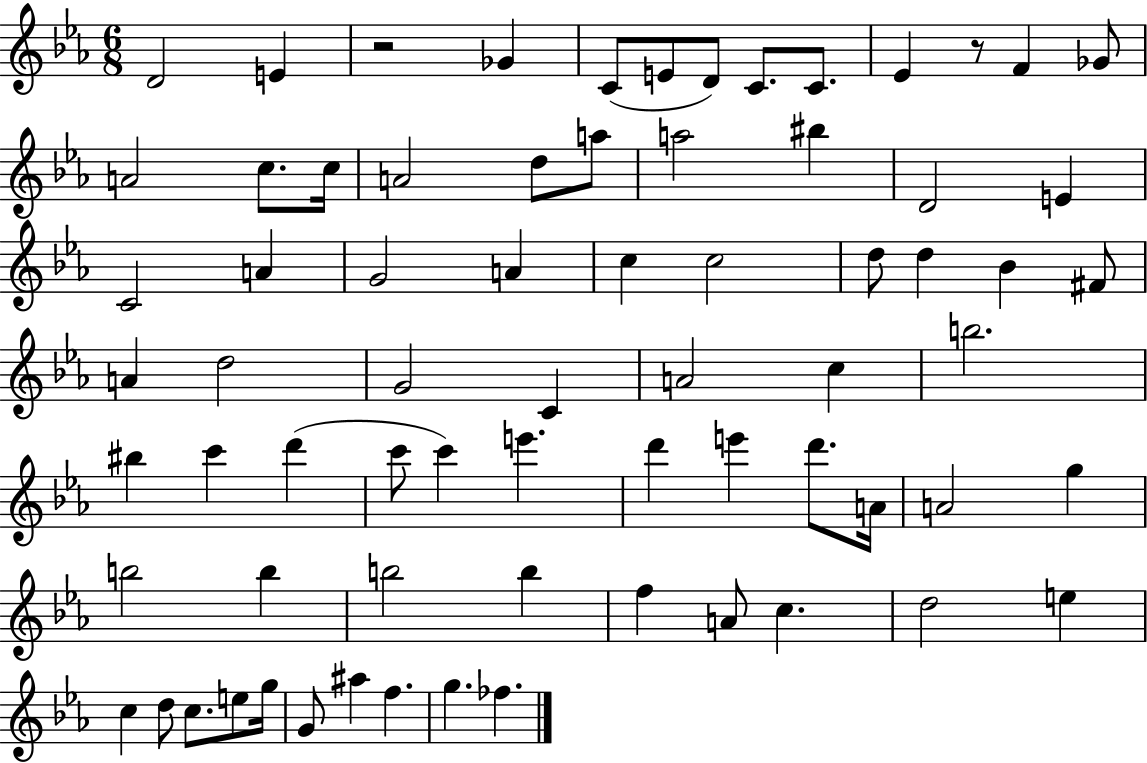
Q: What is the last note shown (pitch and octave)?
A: Fb5